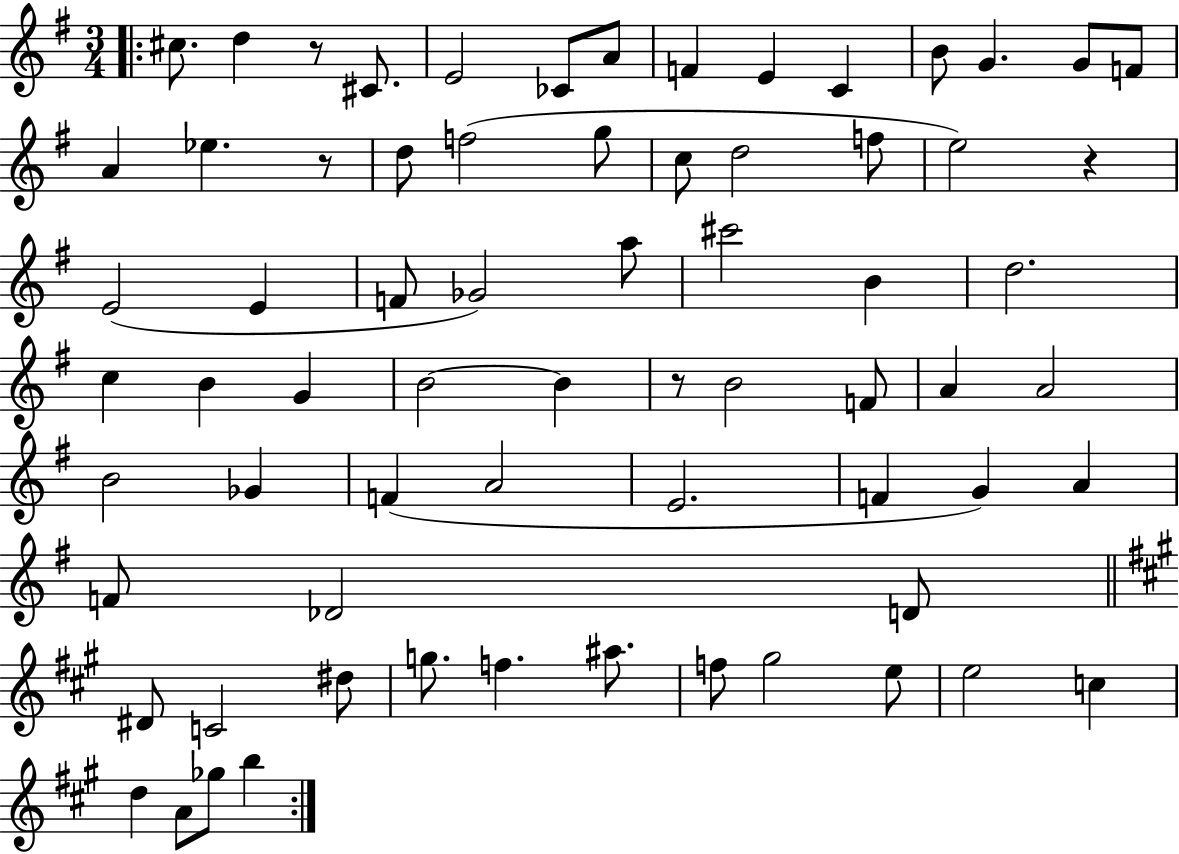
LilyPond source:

{
  \clef treble
  \numericTimeSignature
  \time 3/4
  \key g \major
  \repeat volta 2 { \bar ".|:" cis''8. d''4 r8 cis'8. | e'2 ces'8 a'8 | f'4 e'4 c'4 | b'8 g'4. g'8 f'8 | \break a'4 ees''4. r8 | d''8 f''2( g''8 | c''8 d''2 f''8 | e''2) r4 | \break e'2( e'4 | f'8 ges'2) a''8 | cis'''2 b'4 | d''2. | \break c''4 b'4 g'4 | b'2~ b'4 | r8 b'2 f'8 | a'4 a'2 | \break b'2 ges'4 | f'4( a'2 | e'2. | f'4 g'4) a'4 | \break f'8 des'2 d'8 | \bar "||" \break \key a \major dis'8 c'2 dis''8 | g''8. f''4. ais''8. | f''8 gis''2 e''8 | e''2 c''4 | \break d''4 a'8 ges''8 b''4 | }
}